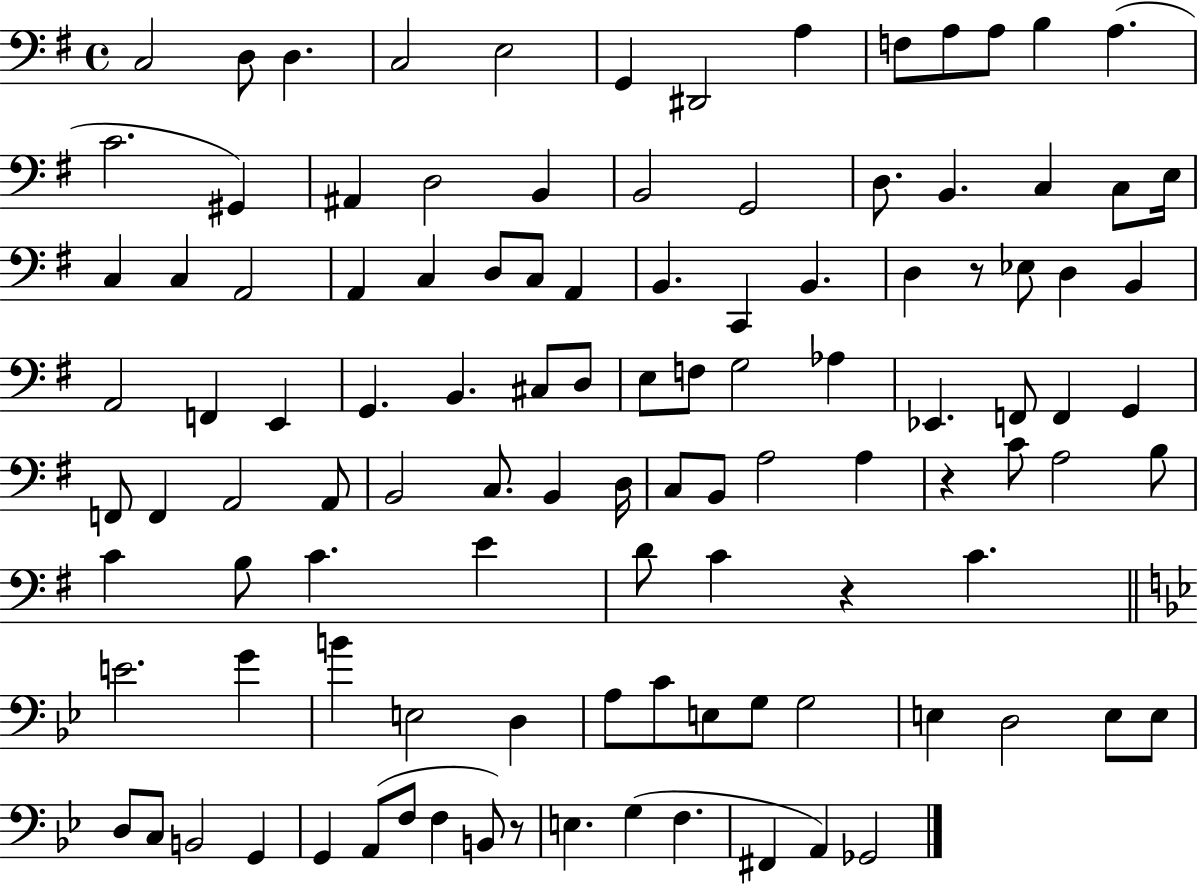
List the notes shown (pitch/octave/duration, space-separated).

C3/h D3/e D3/q. C3/h E3/h G2/q D#2/h A3/q F3/e A3/e A3/e B3/q A3/q. C4/h. G#2/q A#2/q D3/h B2/q B2/h G2/h D3/e. B2/q. C3/q C3/e E3/s C3/q C3/q A2/h A2/q C3/q D3/e C3/e A2/q B2/q. C2/q B2/q. D3/q R/e Eb3/e D3/q B2/q A2/h F2/q E2/q G2/q. B2/q. C#3/e D3/e E3/e F3/e G3/h Ab3/q Eb2/q. F2/e F2/q G2/q F2/e F2/q A2/h A2/e B2/h C3/e. B2/q D3/s C3/e B2/e A3/h A3/q R/q C4/e A3/h B3/e C4/q B3/e C4/q. E4/q D4/e C4/q R/q C4/q. E4/h. G4/q B4/q E3/h D3/q A3/e C4/e E3/e G3/e G3/h E3/q D3/h E3/e E3/e D3/e C3/e B2/h G2/q G2/q A2/e F3/e F3/q B2/e R/e E3/q. G3/q F3/q. F#2/q A2/q Gb2/h